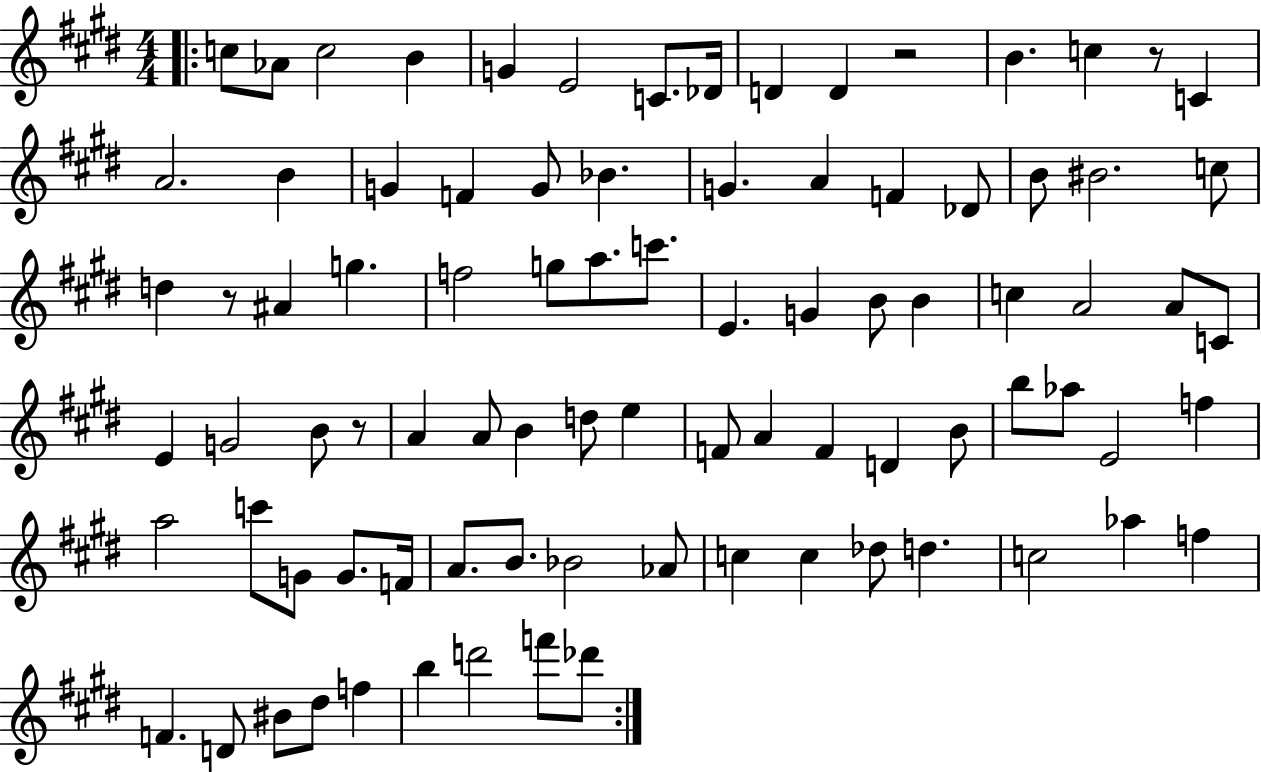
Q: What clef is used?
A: treble